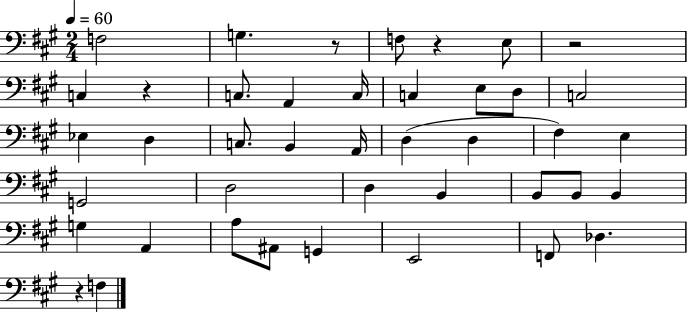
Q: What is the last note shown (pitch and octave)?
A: F3